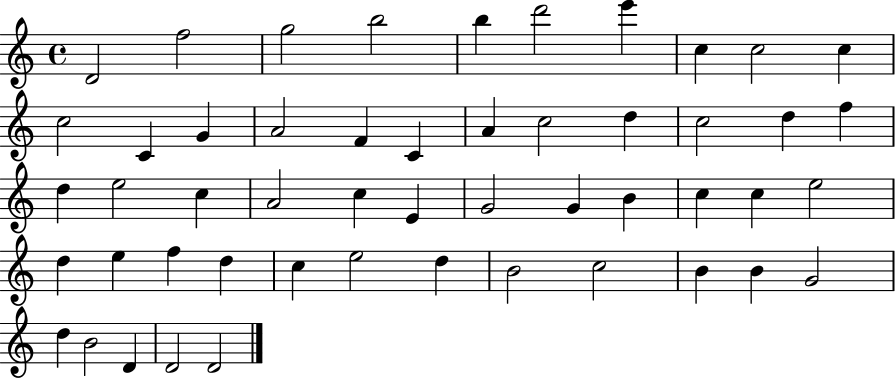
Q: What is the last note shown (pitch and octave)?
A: D4